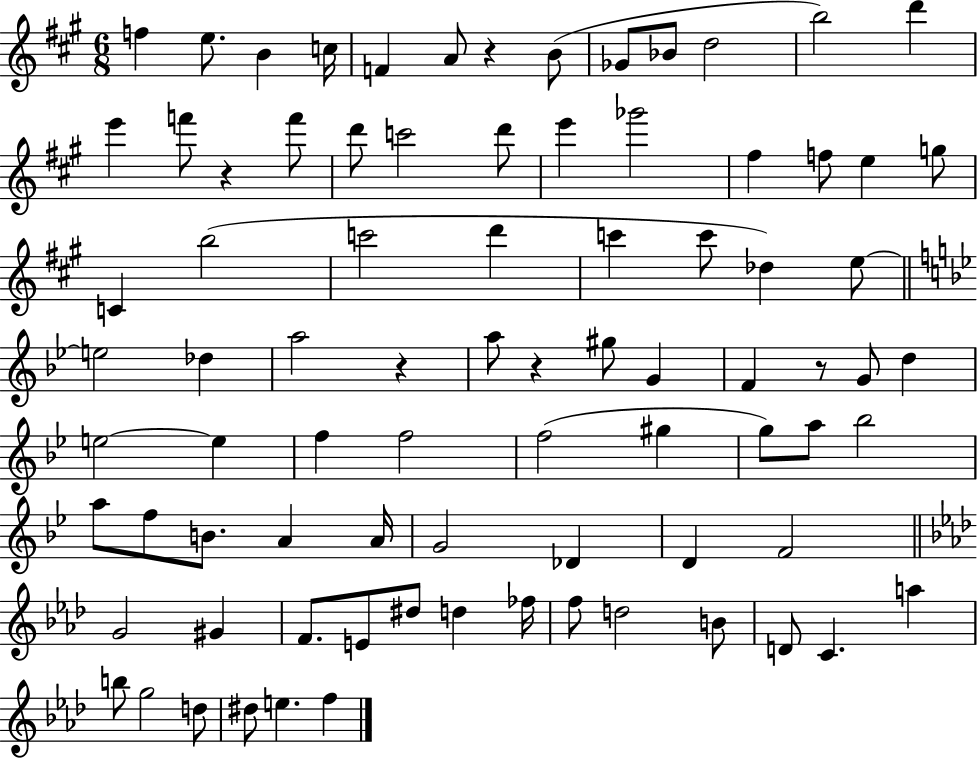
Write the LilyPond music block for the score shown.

{
  \clef treble
  \numericTimeSignature
  \time 6/8
  \key a \major
  f''4 e''8. b'4 c''16 | f'4 a'8 r4 b'8( | ges'8 bes'8 d''2 | b''2) d'''4 | \break e'''4 f'''8 r4 f'''8 | d'''8 c'''2 d'''8 | e'''4 ges'''2 | fis''4 f''8 e''4 g''8 | \break c'4 b''2( | c'''2 d'''4 | c'''4 c'''8 des''4) e''8~ | \bar "||" \break \key bes \major e''2 des''4 | a''2 r4 | a''8 r4 gis''8 g'4 | f'4 r8 g'8 d''4 | \break e''2~ e''4 | f''4 f''2 | f''2( gis''4 | g''8) a''8 bes''2 | \break a''8 f''8 b'8. a'4 a'16 | g'2 des'4 | d'4 f'2 | \bar "||" \break \key aes \major g'2 gis'4 | f'8. e'8 dis''8 d''4 fes''16 | f''8 d''2 b'8 | d'8 c'4. a''4 | \break b''8 g''2 d''8 | dis''8 e''4. f''4 | \bar "|."
}